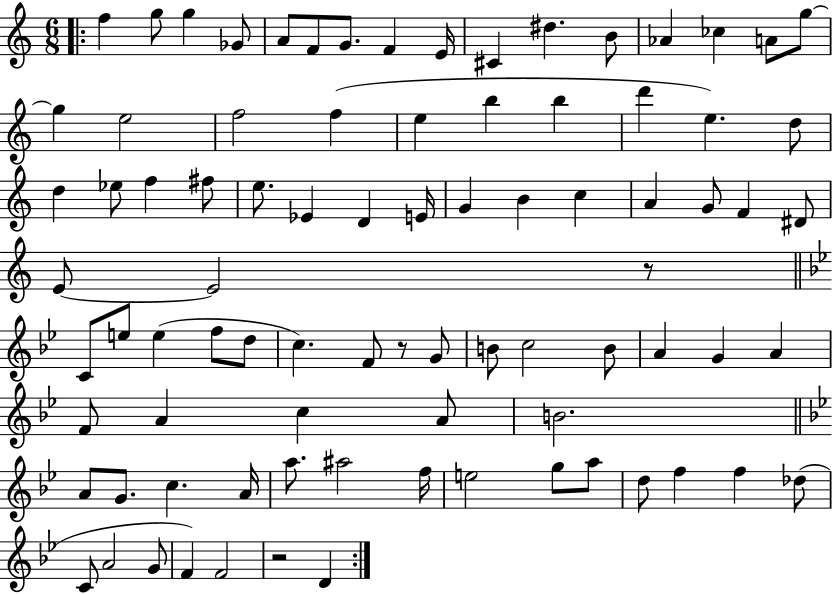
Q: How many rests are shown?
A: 3